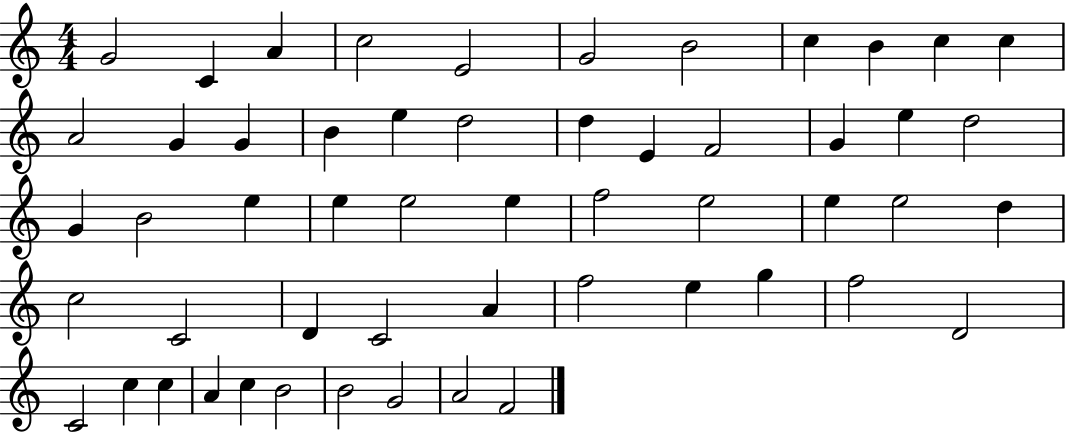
{
  \clef treble
  \numericTimeSignature
  \time 4/4
  \key c \major
  g'2 c'4 a'4 | c''2 e'2 | g'2 b'2 | c''4 b'4 c''4 c''4 | \break a'2 g'4 g'4 | b'4 e''4 d''2 | d''4 e'4 f'2 | g'4 e''4 d''2 | \break g'4 b'2 e''4 | e''4 e''2 e''4 | f''2 e''2 | e''4 e''2 d''4 | \break c''2 c'2 | d'4 c'2 a'4 | f''2 e''4 g''4 | f''2 d'2 | \break c'2 c''4 c''4 | a'4 c''4 b'2 | b'2 g'2 | a'2 f'2 | \break \bar "|."
}